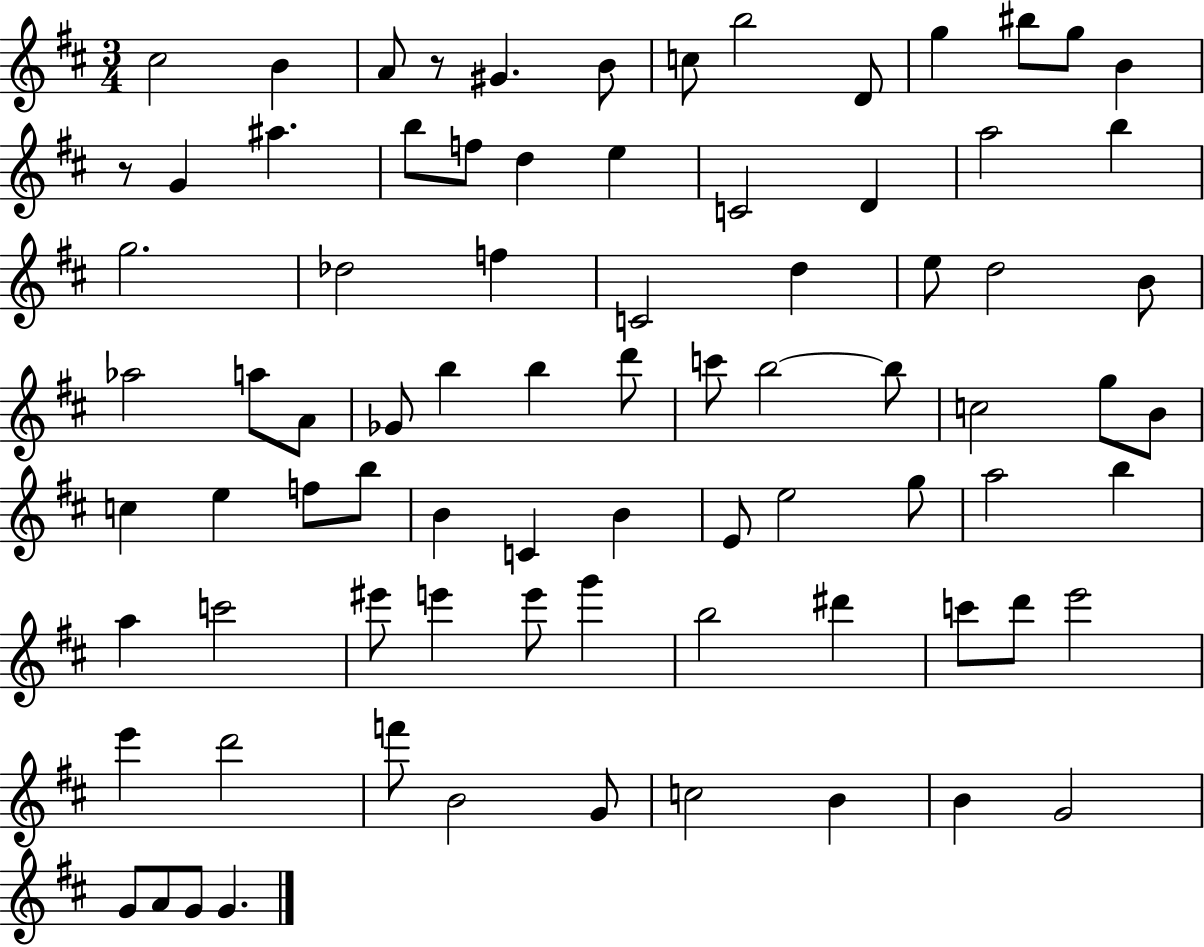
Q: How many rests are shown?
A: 2